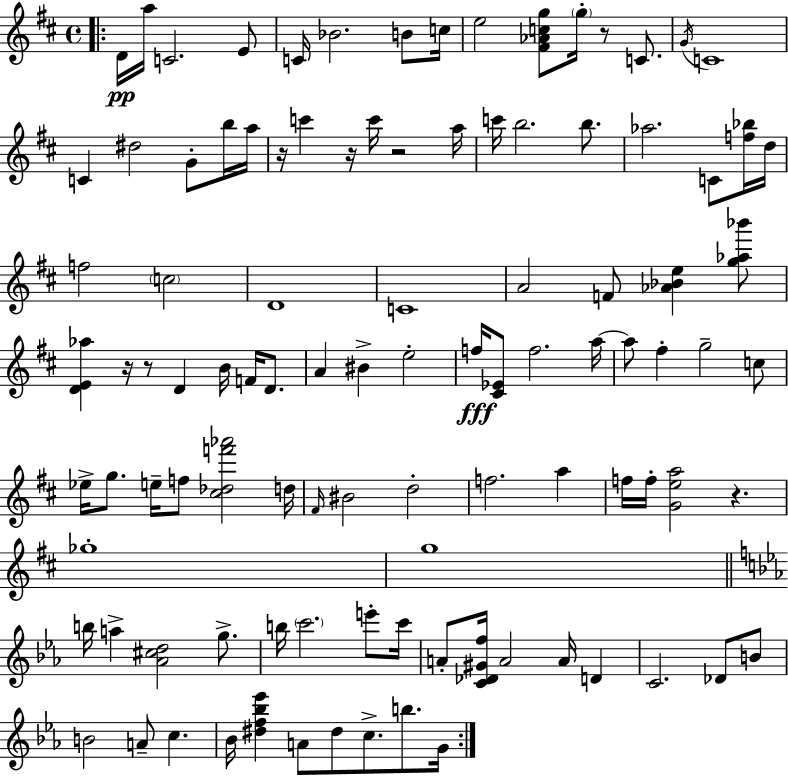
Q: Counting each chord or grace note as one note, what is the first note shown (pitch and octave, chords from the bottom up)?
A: D4